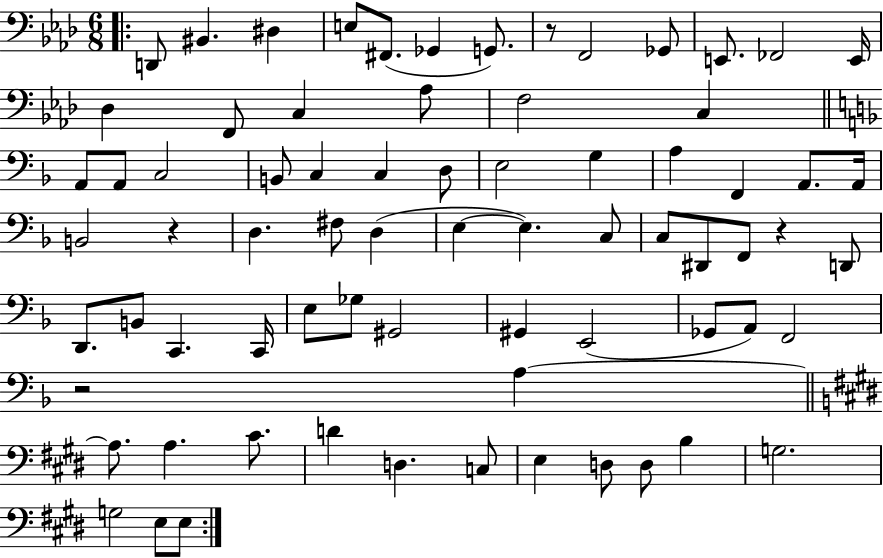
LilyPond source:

{
  \clef bass
  \numericTimeSignature
  \time 6/8
  \key aes \major
  \repeat volta 2 { \bar ".|:" d,8 bis,4. dis4 | e8 fis,8.( ges,4 g,8.) | r8 f,2 ges,8 | e,8. fes,2 e,16 | \break des4 f,8 c4 aes8 | f2 c4 | \bar "||" \break \key d \minor a,8 a,8 c2 | b,8 c4 c4 d8 | e2 g4 | a4 f,4 a,8. a,16 | \break b,2 r4 | d4. fis8 d4( | e4~ e4.) c8 | c8 dis,8 f,8 r4 d,8 | \break d,8. b,8 c,4. c,16 | e8 ges8 gis,2 | gis,4 e,2( | ges,8 a,8) f,2 | \break r2 a4~ | \bar "||" \break \key e \major a8. a4. cis'8. | d'4 d4. c8 | e4 d8 d8 b4 | g2. | \break g2 e8 e8 | }
}